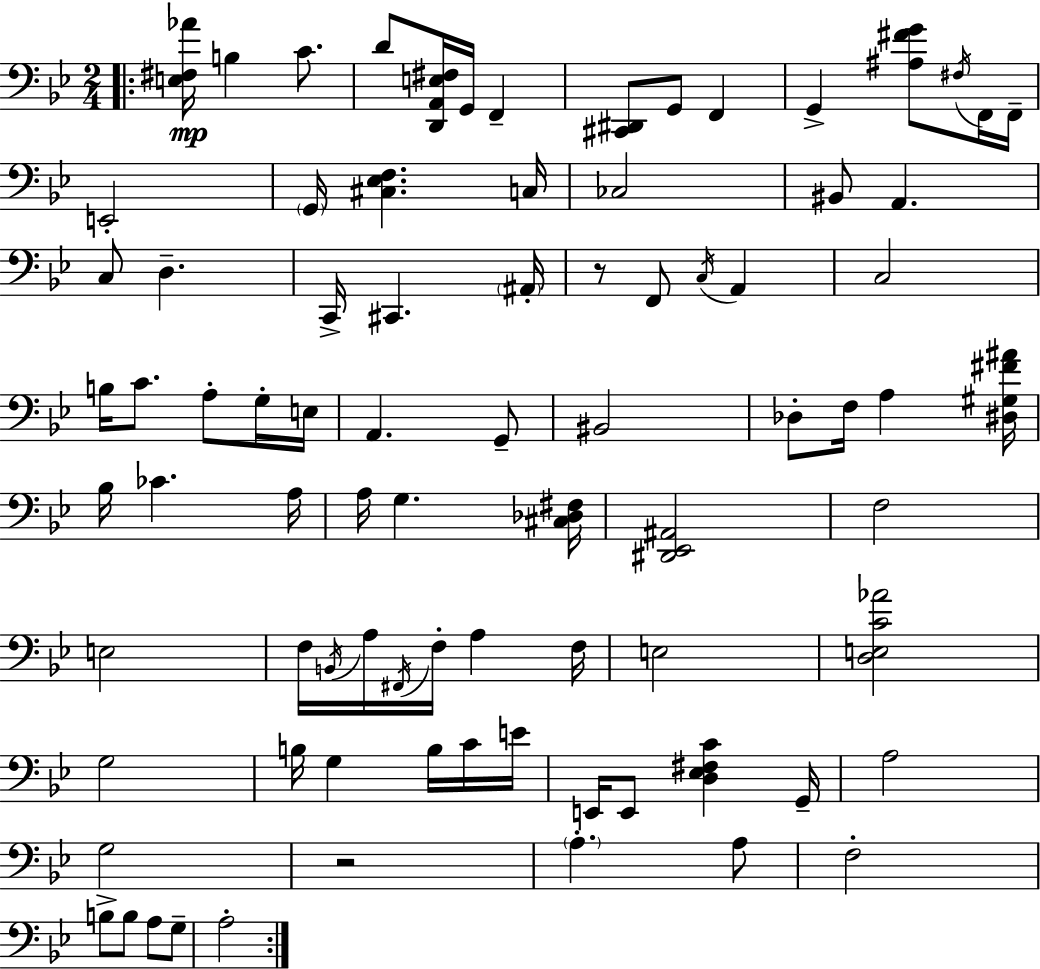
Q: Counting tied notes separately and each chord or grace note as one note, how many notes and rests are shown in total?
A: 83